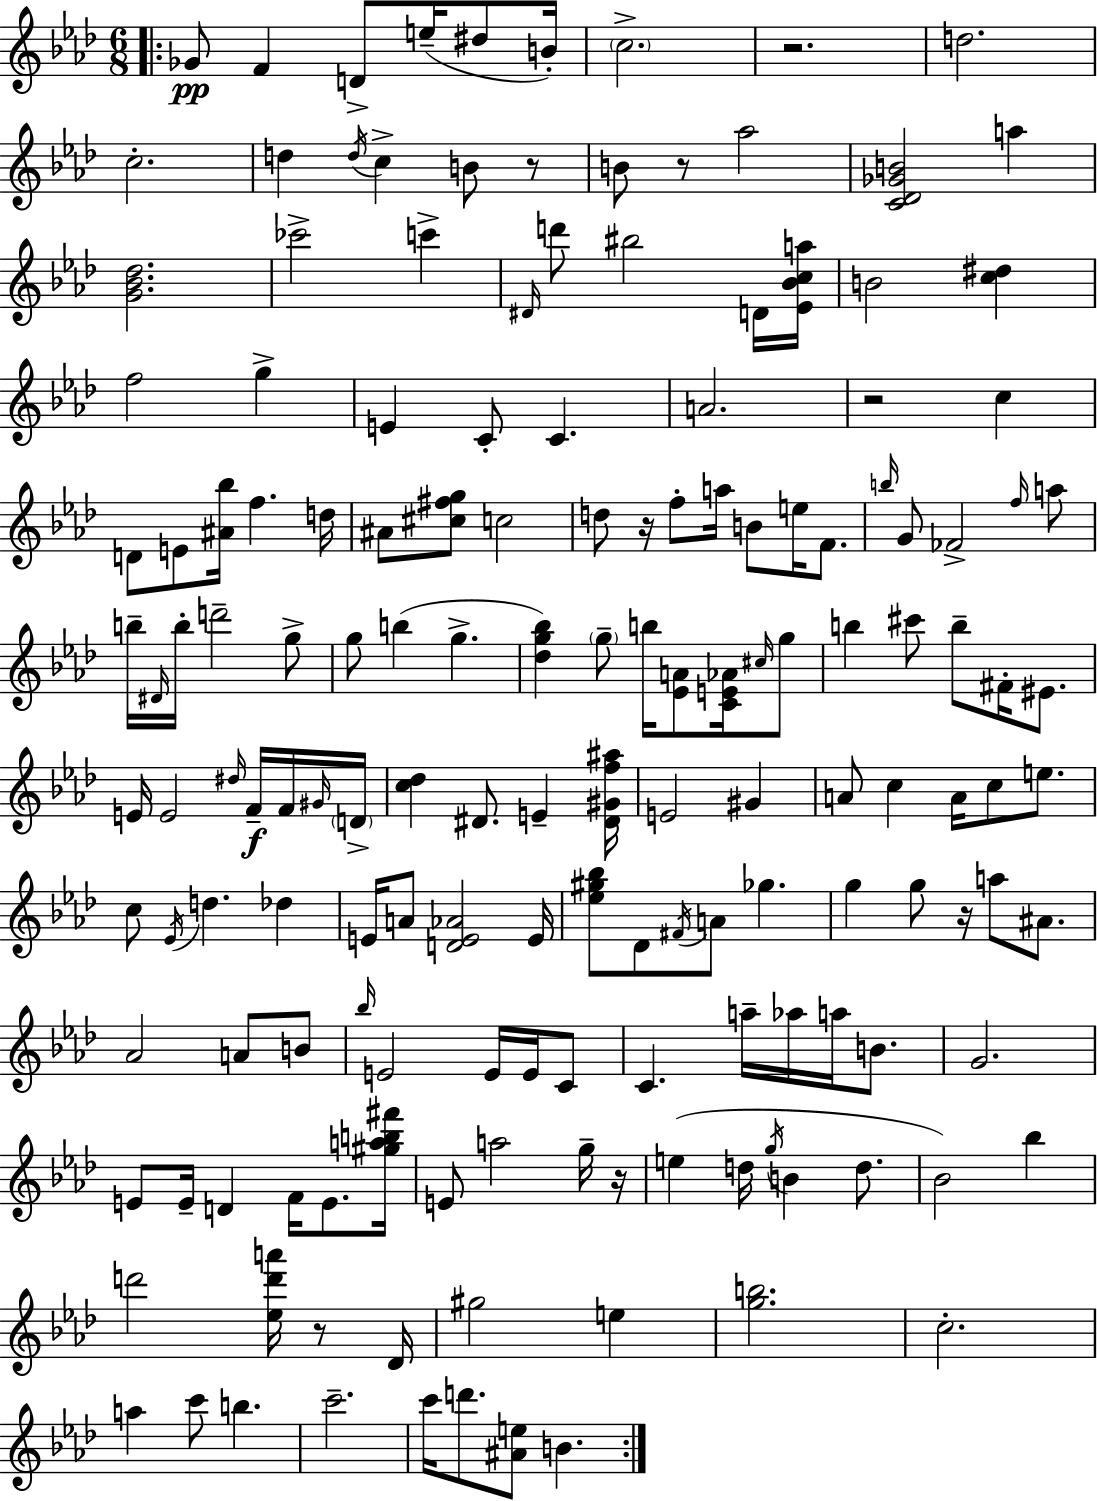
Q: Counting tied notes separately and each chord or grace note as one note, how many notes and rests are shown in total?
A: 161